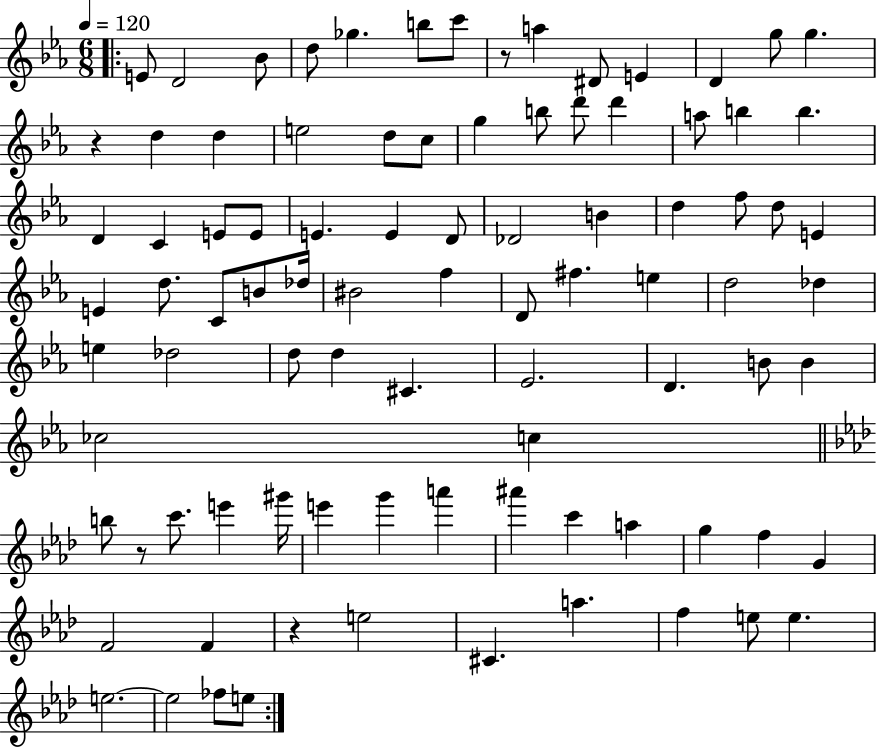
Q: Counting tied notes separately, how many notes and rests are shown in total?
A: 90